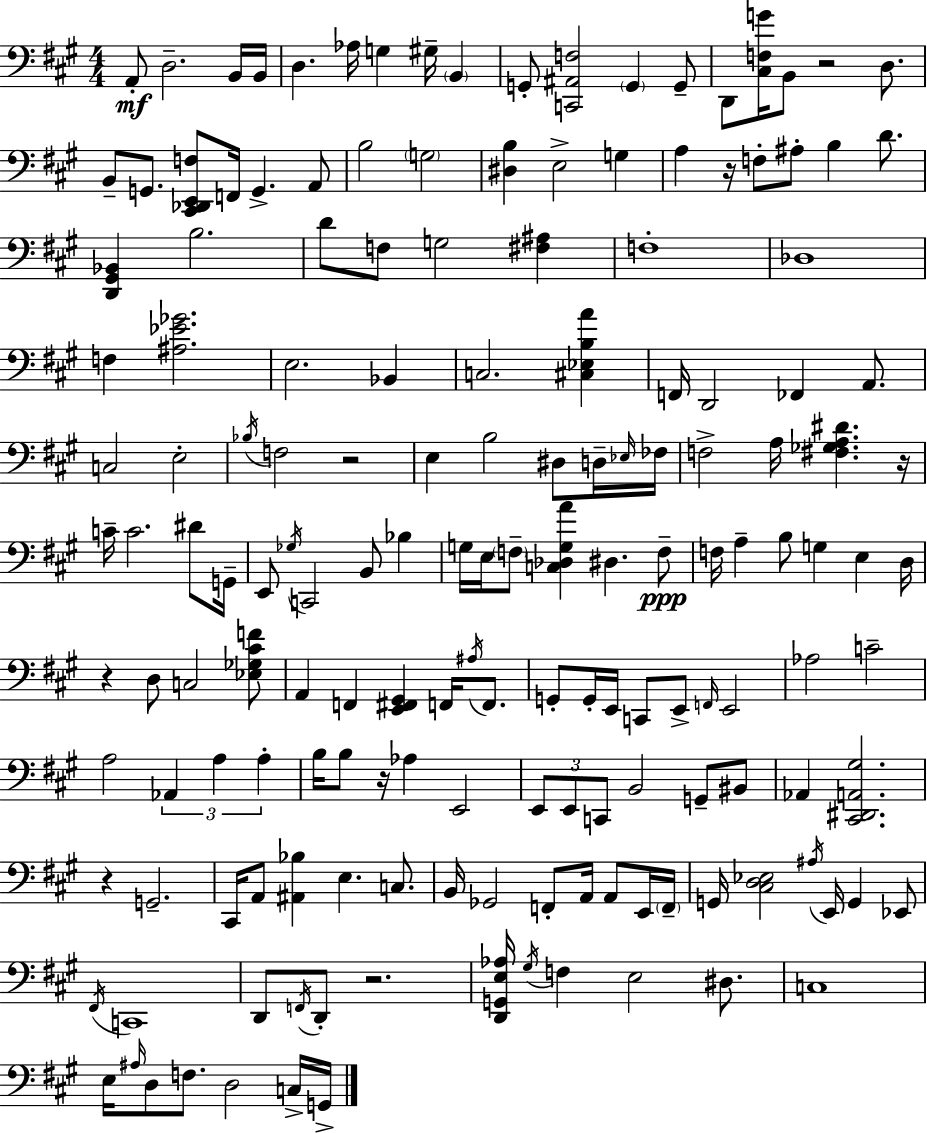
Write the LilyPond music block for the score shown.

{
  \clef bass
  \numericTimeSignature
  \time 4/4
  \key a \major
  a,8-.\mf d2.-- b,16 b,16 | d4. aes16 g4 gis16-- \parenthesize b,4 | g,8-. <c, ais, f>2 \parenthesize g,4 g,8-- | d,8 <cis f g'>16 b,8 r2 d8. | \break b,8-- g,8. <cis, des, e, f>8 f,16 g,4.-> a,8 | b2 \parenthesize g2 | <dis b>4 e2-> g4 | a4 r16 f8-. ais8-. b4 d'8. | \break <d, gis, bes,>4 b2. | d'8 f8 g2 <fis ais>4 | f1-. | des1 | \break f4 <ais ees' ges'>2. | e2. bes,4 | c2. <cis ees b a'>4 | f,16 d,2 fes,4 a,8. | \break c2 e2-. | \acciaccatura { bes16 } f2 r2 | e4 b2 dis8 d16-- \grace { ees16 } fes16 | f2-> a16 <fis ges a dis'>4. r16 | \break c'16-- c'2. dis'8 g,16-- | e,8 \acciaccatura { ges16 } c,2 b,8 bes4 | g16 e16 \parenthesize f8-- <c des g a'>4 dis4. f8--\ppp | f16 a4-- b8 g4 e4 d16 | \break r4 d8 c2 <ees ges cis' f'>8 | a,4 f,4 <e, fis, gis,>4 f,16 \acciaccatura { ais16 } f,8. | g,8-. g,16-. e,16 c,8 e,8-> \grace { f,16 } e,2 | aes2 c'2-- | \break a2 \tuplet 3/2 { aes,4 a4 a4-. } | b16 b8 r16 aes4 e,2 | \tuplet 3/2 { e,8 e,8 c,8 } b,2 g,8-- bis,8 | aes,4 <cis, dis, a, gis>2. | \break r4 g,2.-- | cis,16 a,8 <ais, bes>4 e4. c8. | b,16 ges,2 f,8-. a,16 a,8 e,16 \parenthesize f,16-- | g,16 <cis d ees>2 \acciaccatura { ais16 } e,16 g,4 ees,8 | \break \acciaccatura { fis,16 } c,1 | d,8 \acciaccatura { f,16 } d,8-. r2. | <d, g, e aes>16 \acciaccatura { gis16 } f4 e2 dis8. | c1 | \break e16 \grace { ais16 } d8 f8. d2 c16-> g,16-> | \bar "|."
}